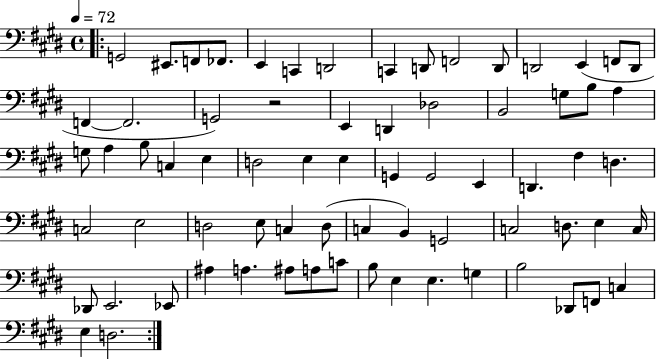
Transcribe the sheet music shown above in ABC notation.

X:1
T:
M:C
L:1/8
Q:1/4=72
K:E clef=bass
|: =G,,4 ^E,,3/2 =F,, _F,,3/2 | E,,2 =C,,2 =D,,4 | =C,,2 =D,, =F,,4 =D,, | =D,,4 (E,,2 =F,, =D,, |
=F,,2- =F,,6 | =G,,4) z4 | E,,2 =D,,2 _D,4 | B,,4 =G, B, A,2 |
=G, A,2 B, =C,2 E,2 | =D,4 E,2 E,2 | =G,,2 =G,,4 E,,2 | =D,,3 F,2 =D,3 |
=C,4 E,4 | =D,4 E, =C,2 (=D, | =C,2 B,,2) =G,,4 | =C,4 =D,3/2 E,2 =C,/2 |
_D,, E,,6 _E,, | ^A,2 =A,3 ^A, =A, =C | B, E,2 E,3 =G,2 | B,4 _D,, =F,, =C,2 |
E,2 =D,6 :|